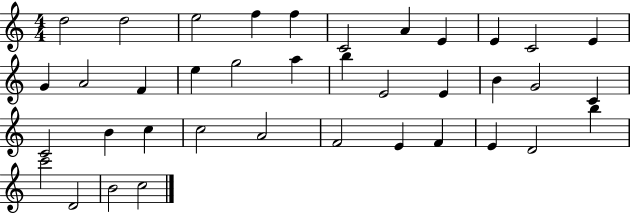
D5/h D5/h E5/h F5/q F5/q C4/h A4/q E4/q E4/q C4/h E4/q G4/q A4/h F4/q E5/q G5/h A5/q B5/q E4/h E4/q B4/q G4/h C4/q C4/h B4/q C5/q C5/h A4/h F4/h E4/q F4/q E4/q D4/h B5/q C6/h D4/h B4/h C5/h